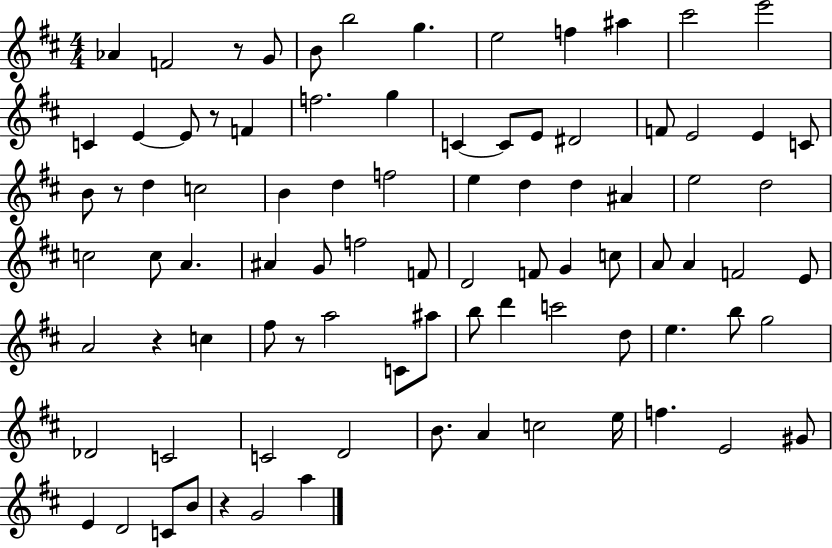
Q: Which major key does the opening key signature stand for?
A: D major